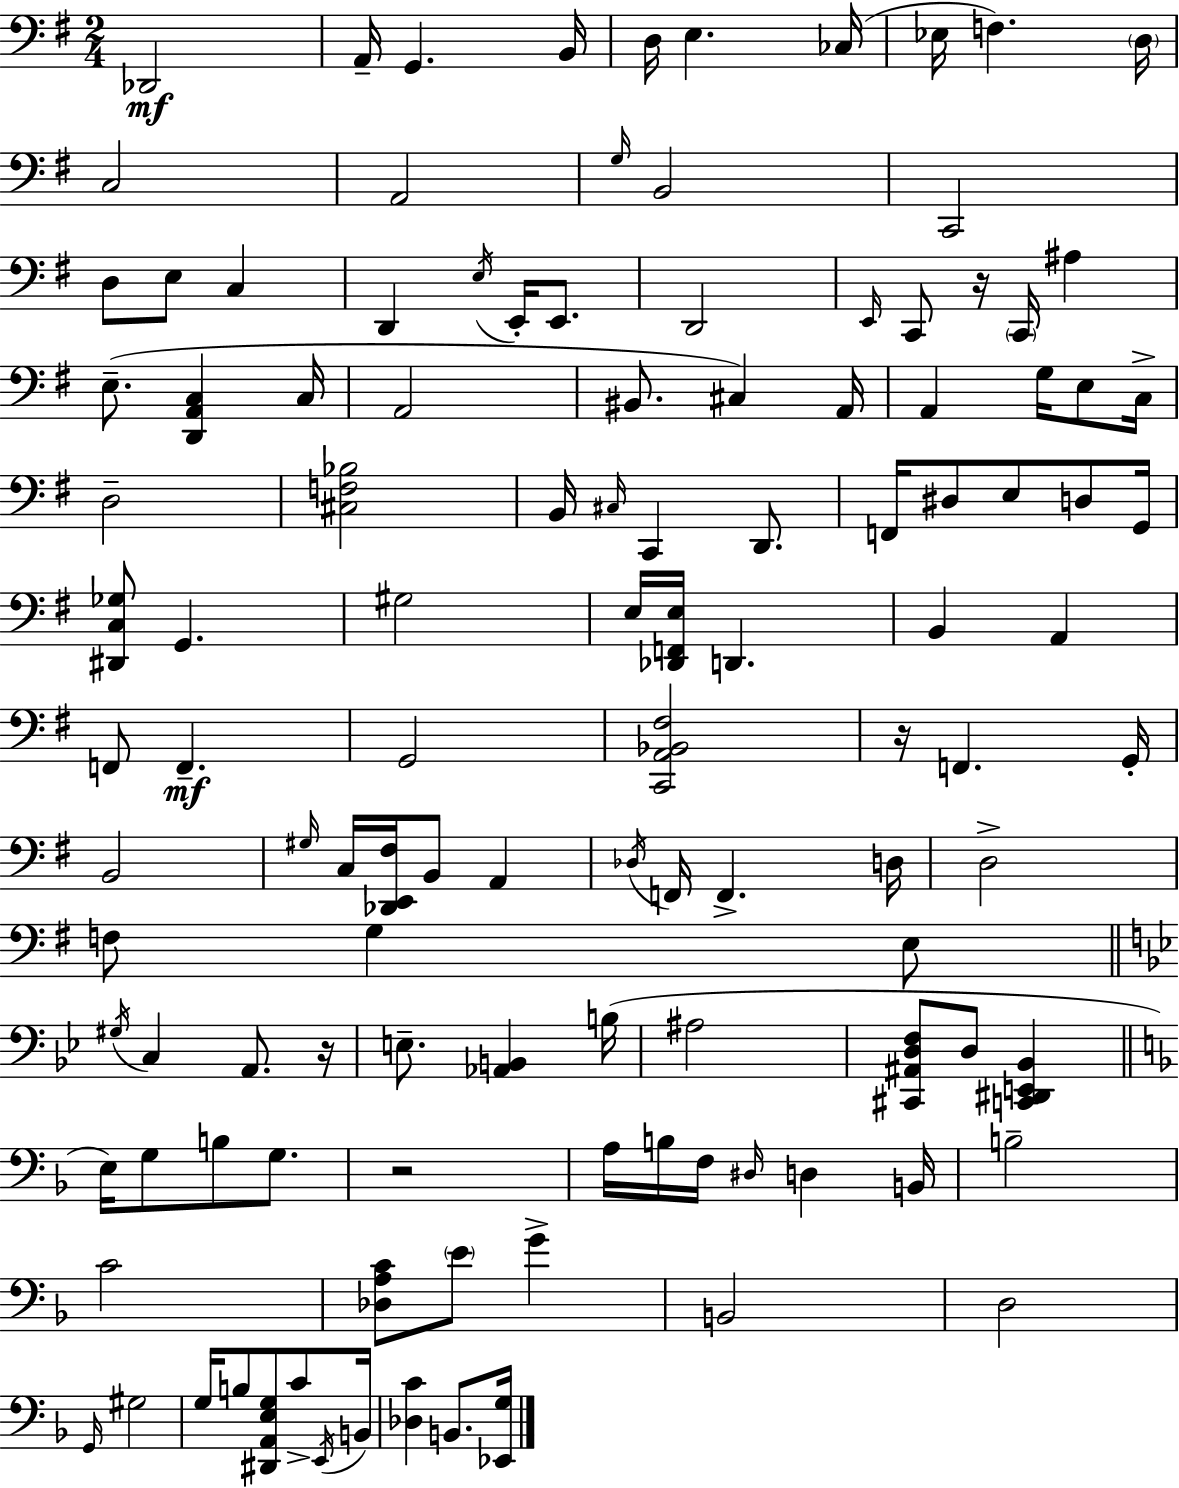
{
  \clef bass
  \numericTimeSignature
  \time 2/4
  \key g \major
  des,2\mf | a,16-- g,4. b,16 | d16 e4. ces16( | ees16 f4.) \parenthesize d16 | \break c2 | a,2 | \grace { g16 } b,2 | c,2 | \break d8 e8 c4 | d,4 \acciaccatura { e16 } e,16-. e,8. | d,2 | \grace { e,16 } c,8 r16 \parenthesize c,16 ais4 | \break e8.--( <d, a, c>4 c16 | a,2 | bis,8. cis4) a,16 | a,4 g16 e8 c16-> | \break d2-- | <cis f bes>2 | b,16 \grace { cis16 } c,4 d,8. | f,16 dis8 e8 d8 g,16 | \break <dis, c ges>8 g,4. | gis2 | e16 <des, f, e>16 d,4. | b,4 a,4 | \break f,8 f,4.--\mf | g,2 | <c, a, bes, fis>2 | r16 f,4. g,16-. | \break b,2 | \grace { gis16 } c16 <des, e, fis>16 b,8 a,4 | \acciaccatura { des16 } f,16 f,4.-> d16 | d2-> | \break f8 g4 e8 | \bar "||" \break \key bes \major \acciaccatura { gis16 } c4 a,8. r16 | e8.-- <aes, b,>4 b16( | ais2 | <cis, ais, d f>8 d8 <c, dis, e, bes,>4 | \break \bar "||" \break \key f \major e16) g8 b8 g8. | r2 | a16 b16 f16 \grace { dis16 } d4 b,16 | b2-- | \break c'2 | <des a c'>8 \parenthesize e'8 g'4-> | b,2 | d2 | \break \grace { g,16 } gis2 | g16 b8 <dis, a, e g>8 c'8-> \acciaccatura { e,16 } b,16 | <des c'>4 b,8. <ees, g>16 | \bar "|."
}